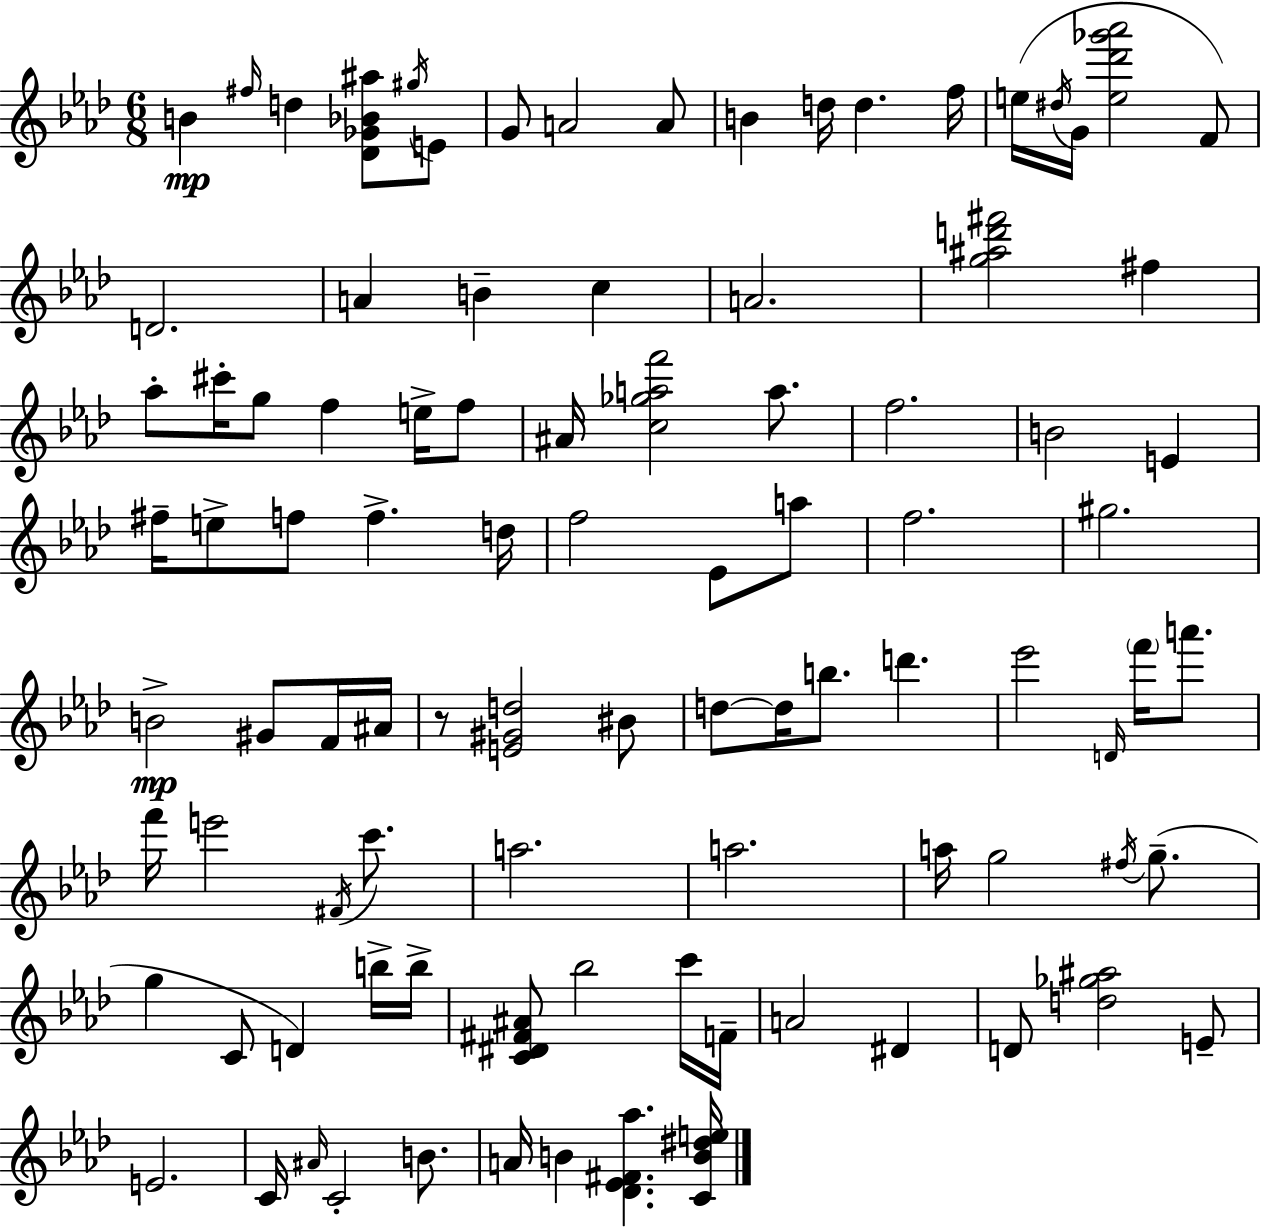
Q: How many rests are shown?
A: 1